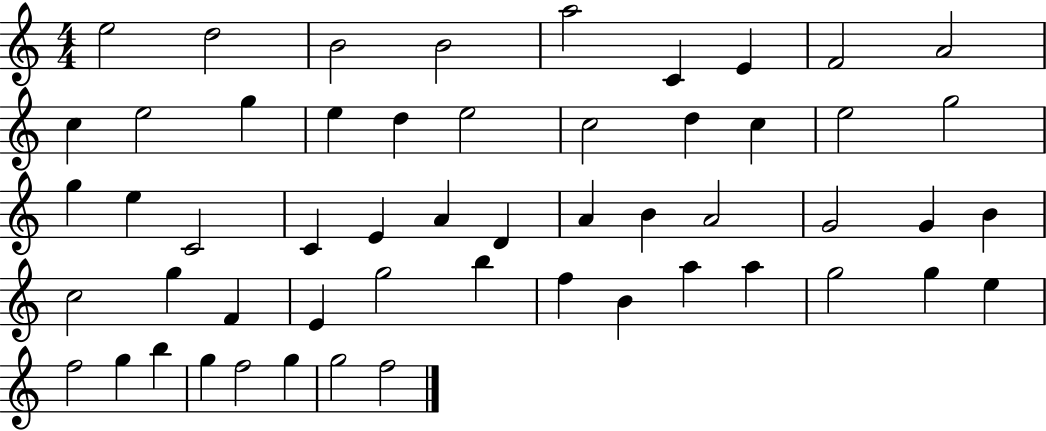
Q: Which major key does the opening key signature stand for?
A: C major